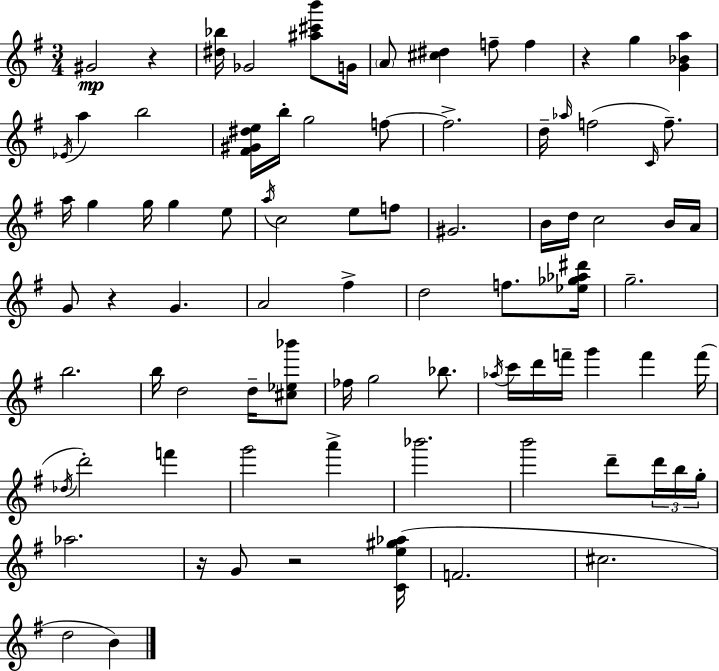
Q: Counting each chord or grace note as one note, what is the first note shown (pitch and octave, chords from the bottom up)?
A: G#4